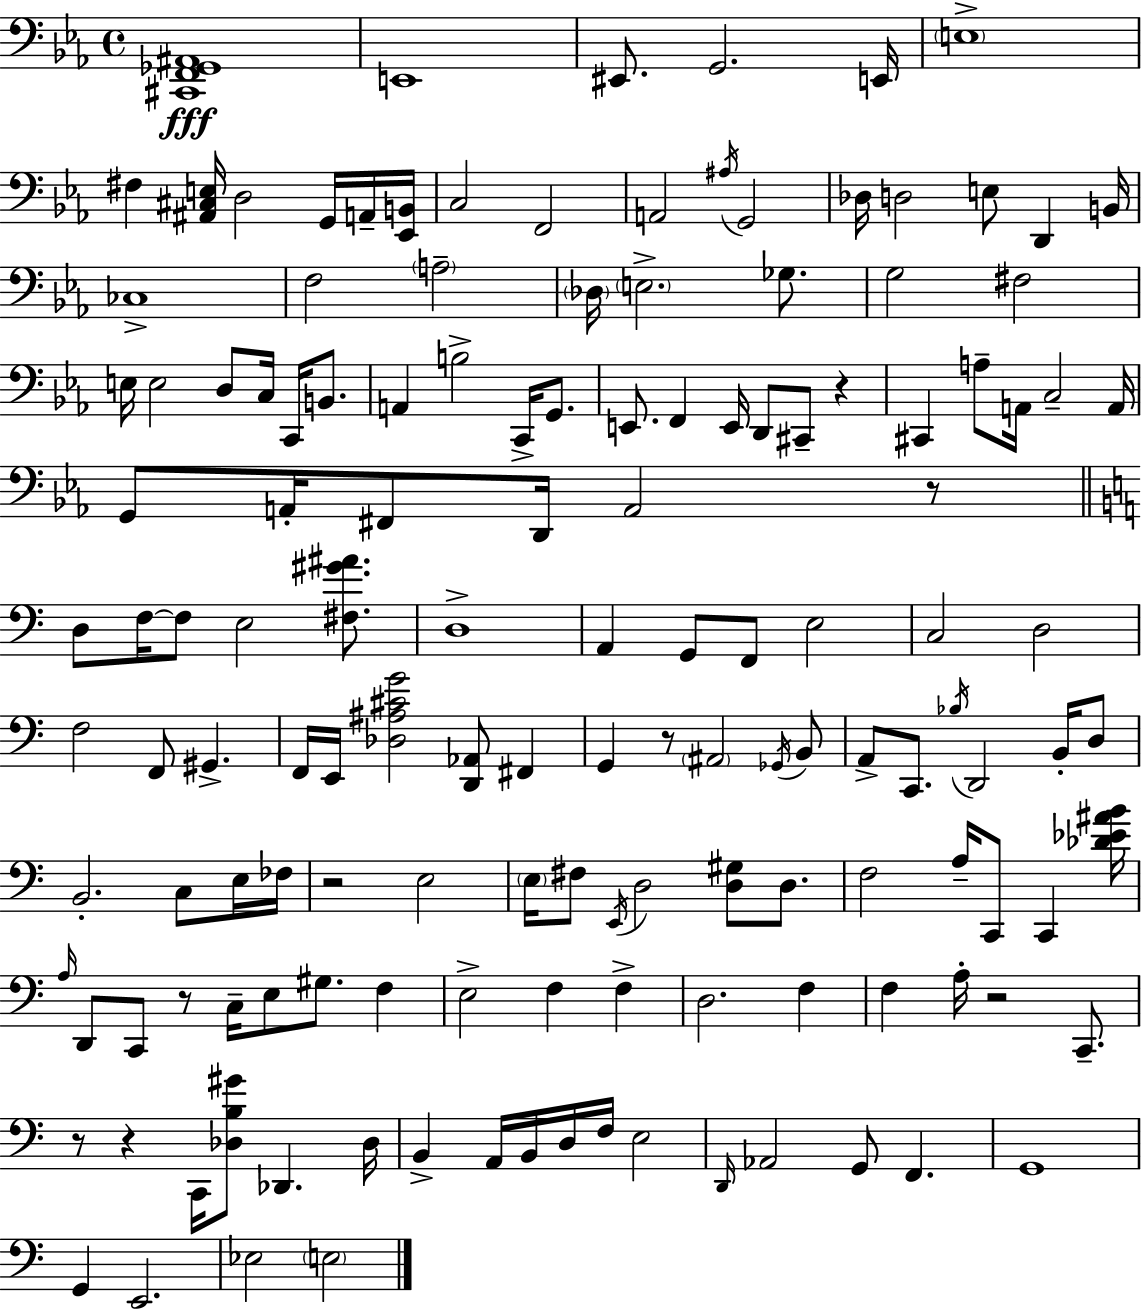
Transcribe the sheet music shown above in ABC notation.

X:1
T:
M:C
L:1/8
K:Eb clef=bass
!fff![^C,,F,,_G,,^A,,]8 | =E,,8 | ^E,,3/2 G,,6 =E,,/2 | !accent!=E,8 |
^F,2 [^A,,^C,=E,]/2 D,4 G,,/2 !tenuto!=A,,/2 [_E,,=B,,]/2 | C,4 F,,4 | =A,,4 {/^A,/2} G,,4 | _D,/2 =D,4 =E, =D,,2 =B,,/2 |
!accent!_C,8 | F,4 !tenuto!=A,4 | _D,/2 !accent!=E,6 _G,3/2 | G,4 ^F,4 |
=E,/2 =E,4 D, C,/2 C,,/2 =B,,3/2 | =A,,2 !accent!=B,4 !accent!C,,/2 G,,3/2 | =E,,3/2 F,,2 =E,,/2 D,, !tenuto!^C,, z2 | ^C,,2 !tenuto!=A, =A,,/2 !tenuto!=C,4 =A,,/2 |
G,, .=A,,/2 ^F,, D,,/2 =A,,4 z ||
K:C clef=bass
D, F,/2- F, E,4 [^F,^G^A]3/2 | !accent!D,8 | A,,2 G,, F,, E,4 | C,4 D,4 |
F,4 F,, !accent!^G,,3 | F,,/2 E,,/2 [_D,^A,^CG]4 [=D,,_A,,] ^F,,2 | G,,2 z ^A,,4 {/_G,,/2} B,, | !accent!A,, C,,3/2 {/_B,/2} D,,4 .=B,,/2 D, |
.B,,6 C, E,/2 _F,/2 | z4 E,4 | E,/2 ^F, {/E,,/2} D,4 [D,^G,] D,3/2 | F,4 !tenuto!A,/2 C,, C,,2 [_D_E^AB]/2 |
{A,/2} D,, C,, z !tenuto!C,/2 E, ^G,3/2 F,2 | !accent!E,4 F,2 !accent!F,2 | D,6 F,2 | F,2 .A,/2 z4 !tenuto!C,,3/2 |
z z2 C,,/2 [_D,B,^G] _D,,3 _D,/2 | !accent!B,,2 A,,/2 B,,/2 D,/2 F,/2 E,4 | {D,,/2} _A,,4 G,, F,,3 | G,,8 |
G,,2 E,,6 | _E,4 =E,4 |]